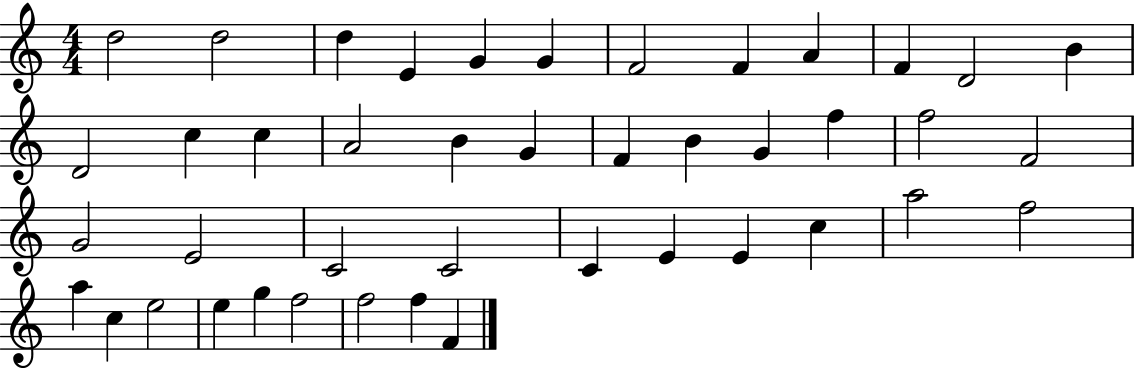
D5/h D5/h D5/q E4/q G4/q G4/q F4/h F4/q A4/q F4/q D4/h B4/q D4/h C5/q C5/q A4/h B4/q G4/q F4/q B4/q G4/q F5/q F5/h F4/h G4/h E4/h C4/h C4/h C4/q E4/q E4/q C5/q A5/h F5/h A5/q C5/q E5/h E5/q G5/q F5/h F5/h F5/q F4/q